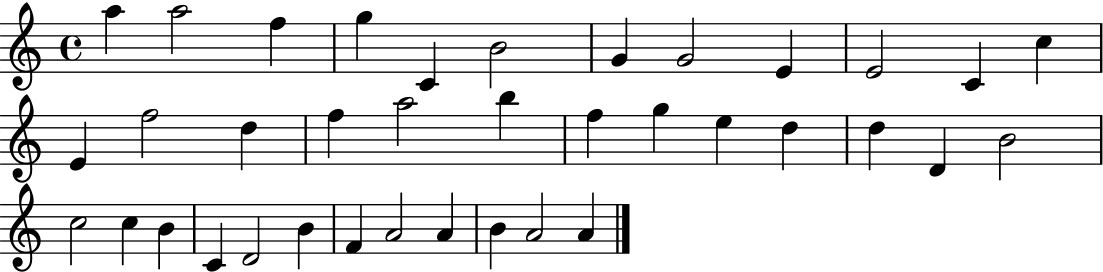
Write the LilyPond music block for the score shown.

{
  \clef treble
  \time 4/4
  \defaultTimeSignature
  \key c \major
  a''4 a''2 f''4 | g''4 c'4 b'2 | g'4 g'2 e'4 | e'2 c'4 c''4 | \break e'4 f''2 d''4 | f''4 a''2 b''4 | f''4 g''4 e''4 d''4 | d''4 d'4 b'2 | \break c''2 c''4 b'4 | c'4 d'2 b'4 | f'4 a'2 a'4 | b'4 a'2 a'4 | \break \bar "|."
}